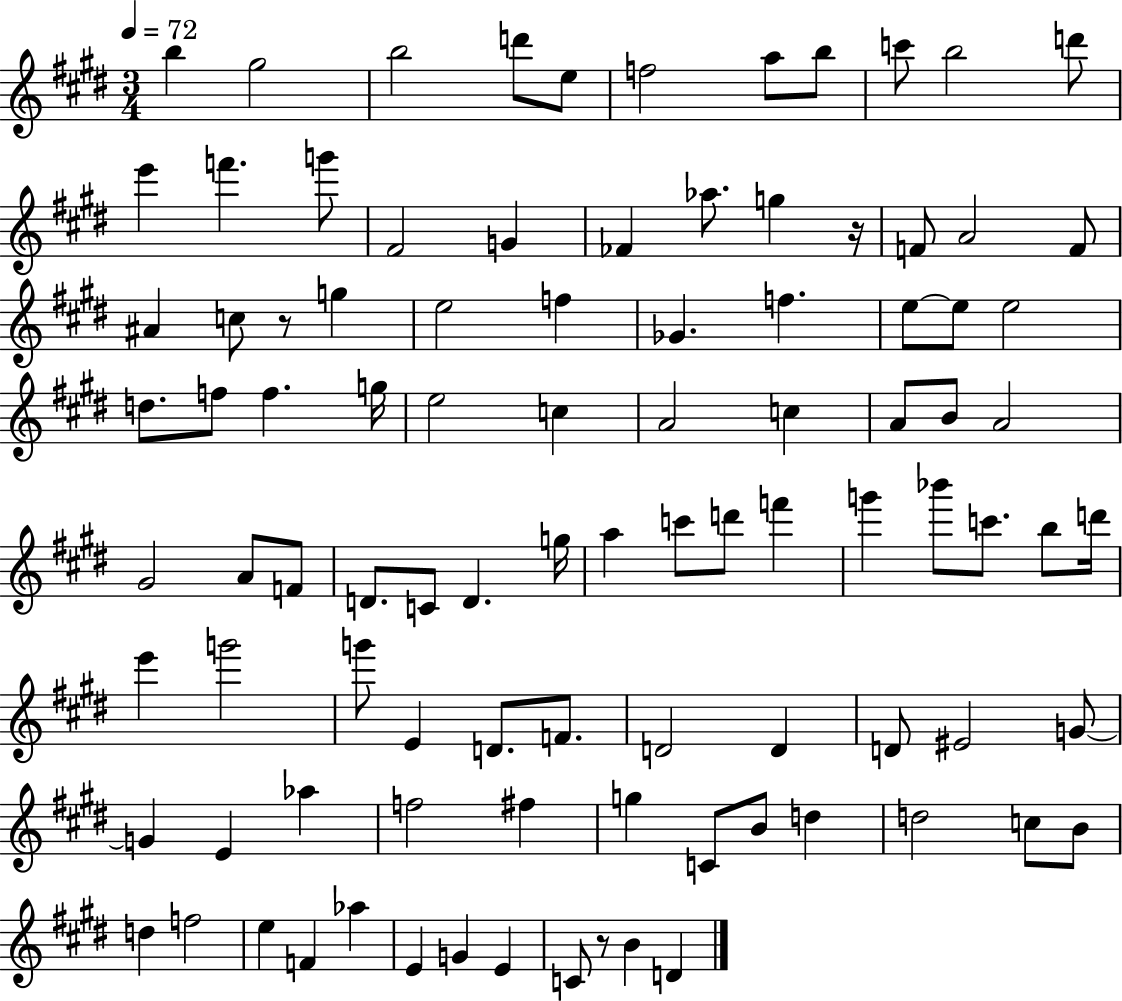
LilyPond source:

{
  \clef treble
  \numericTimeSignature
  \time 3/4
  \key e \major
  \tempo 4 = 72
  b''4 gis''2 | b''2 d'''8 e''8 | f''2 a''8 b''8 | c'''8 b''2 d'''8 | \break e'''4 f'''4. g'''8 | fis'2 g'4 | fes'4 aes''8. g''4 r16 | f'8 a'2 f'8 | \break ais'4 c''8 r8 g''4 | e''2 f''4 | ges'4. f''4. | e''8~ e''8 e''2 | \break d''8. f''8 f''4. g''16 | e''2 c''4 | a'2 c''4 | a'8 b'8 a'2 | \break gis'2 a'8 f'8 | d'8. c'8 d'4. g''16 | a''4 c'''8 d'''8 f'''4 | g'''4 bes'''8 c'''8. b''8 d'''16 | \break e'''4 g'''2 | g'''8 e'4 d'8. f'8. | d'2 d'4 | d'8 eis'2 g'8~ | \break g'4 e'4 aes''4 | f''2 fis''4 | g''4 c'8 b'8 d''4 | d''2 c''8 b'8 | \break d''4 f''2 | e''4 f'4 aes''4 | e'4 g'4 e'4 | c'8 r8 b'4 d'4 | \break \bar "|."
}